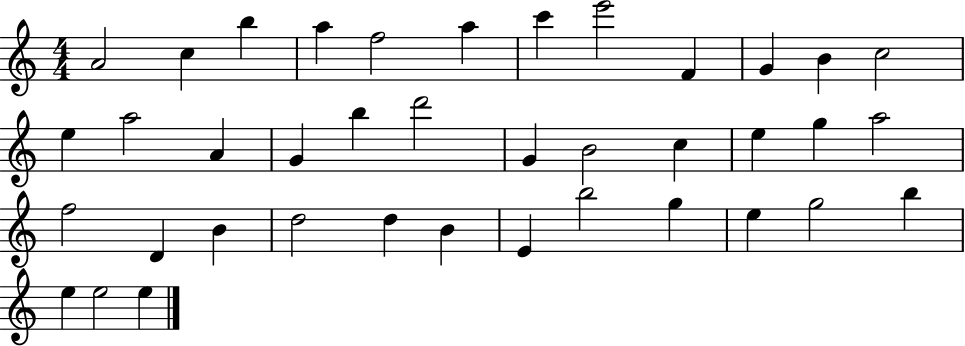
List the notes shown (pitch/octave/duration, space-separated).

A4/h C5/q B5/q A5/q F5/h A5/q C6/q E6/h F4/q G4/q B4/q C5/h E5/q A5/h A4/q G4/q B5/q D6/h G4/q B4/h C5/q E5/q G5/q A5/h F5/h D4/q B4/q D5/h D5/q B4/q E4/q B5/h G5/q E5/q G5/h B5/q E5/q E5/h E5/q